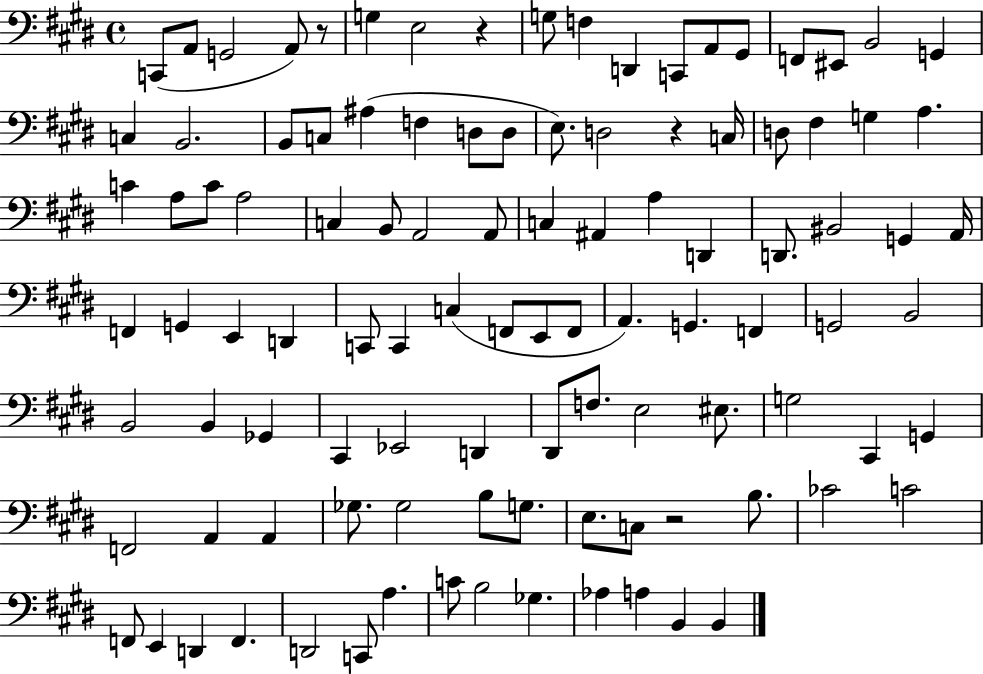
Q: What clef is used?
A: bass